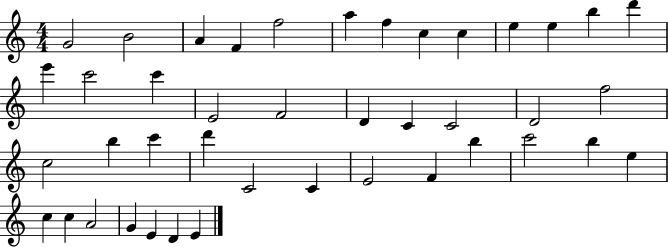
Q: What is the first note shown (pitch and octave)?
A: G4